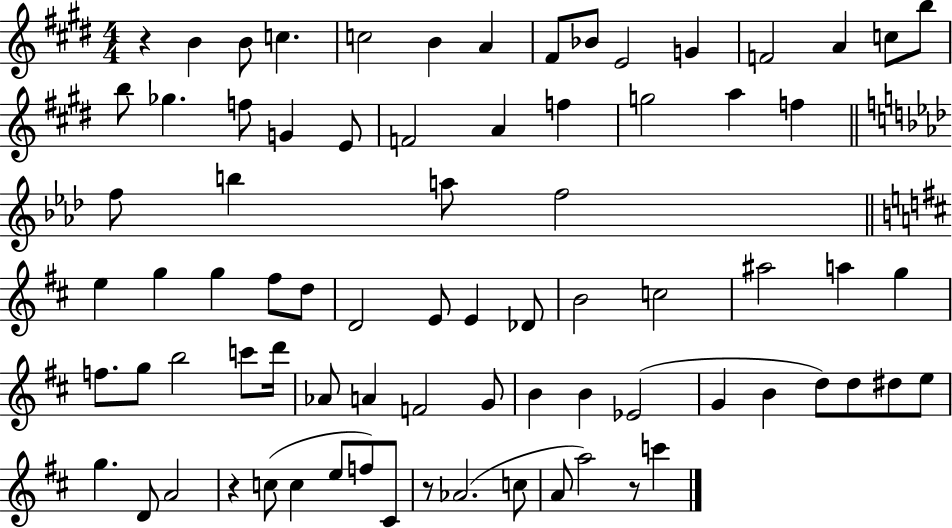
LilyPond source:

{
  \clef treble
  \numericTimeSignature
  \time 4/4
  \key e \major
  r4 b'4 b'8 c''4. | c''2 b'4 a'4 | fis'8 bes'8 e'2 g'4 | f'2 a'4 c''8 b''8 | \break b''8 ges''4. f''8 g'4 e'8 | f'2 a'4 f''4 | g''2 a''4 f''4 | \bar "||" \break \key aes \major f''8 b''4 a''8 f''2 | \bar "||" \break \key b \minor e''4 g''4 g''4 fis''8 d''8 | d'2 e'8 e'4 des'8 | b'2 c''2 | ais''2 a''4 g''4 | \break f''8. g''8 b''2 c'''8 d'''16 | aes'8 a'4 f'2 g'8 | b'4 b'4 ees'2( | g'4 b'4 d''8) d''8 dis''8 e''8 | \break g''4. d'8 a'2 | r4 c''8( c''4 e''8 f''8) cis'8 | r8 aes'2.( c''8 | a'8 a''2) r8 c'''4 | \break \bar "|."
}